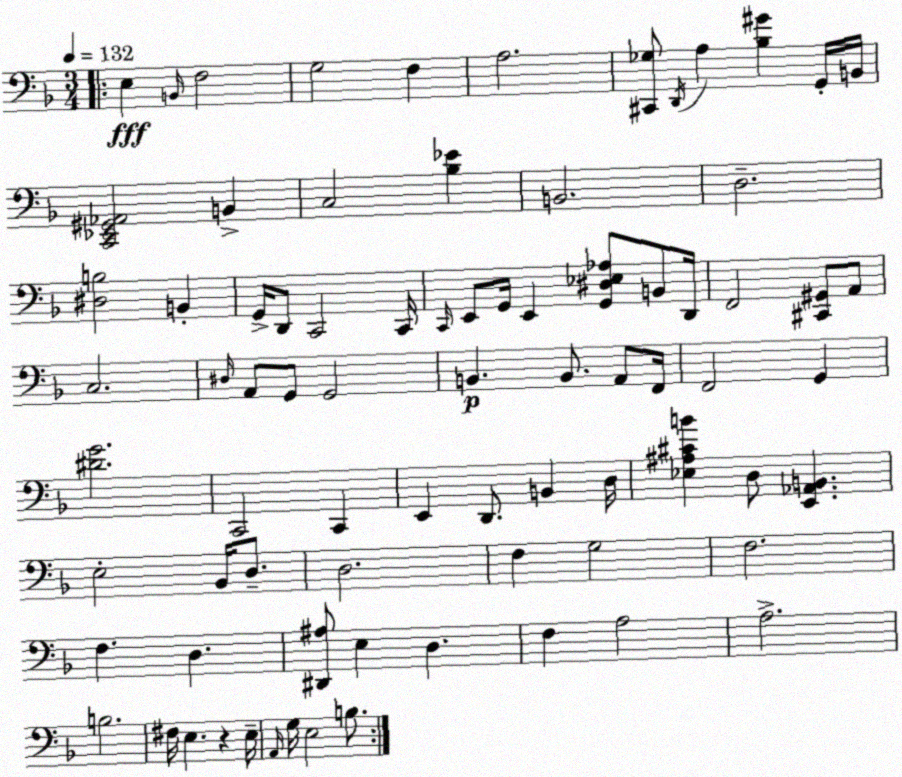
X:1
T:
M:3/4
L:1/8
Q:1/4=132
K:Dm clef=bass
|: !fff!E,2 {=B,,/2} F,4 | G,4 F,2 | A,6 | [^C,,_G,] {/D,,/2} A,2 [B,^G]2 .=G,,/2 =B,,/2 |
[C,,_E,,^G,,_A,,]4 !accent!=B,,2 | C,4 [B,_E]2 | =B,,6 | !tenuto!D,6 |
[^D,=B,]4 .=B,,2 | !accent!G,,/2 D,, C,,4 C,,/2 | {C,,/2} E,, G,,/2 E,,2 [G,,^D,_E,_A,] =B,, =D,,/2 | F,,4 [^C,,^G,,] A,, |
C,6 | {^D,/2} A,, G,, G,,4 | !p!=B,,3 =B,,3/2 A,, F,,/2 | F,,4 G,,2 |
[^DG]6 | C,,4 C,,2 | E,,2 D,,3/2 =B,,2 D,/2 | [_E,^A,^C=B]2 D, [=E,,_A,,=B,,]3 |
.E,4 B,,/2 !tenuto!D,3/2 | D,6 | F,2 G,4 | F,6 |
F,3 D,3 | [^D,,^A,] E,2 =D,3 | F,2 A,4 | !accent!A,6 |
=B,6 | ^F,/2 E,3 z2 !tenuto!E,/2 | {A,,/2} G,/2 E,4 =B,3/2 :|